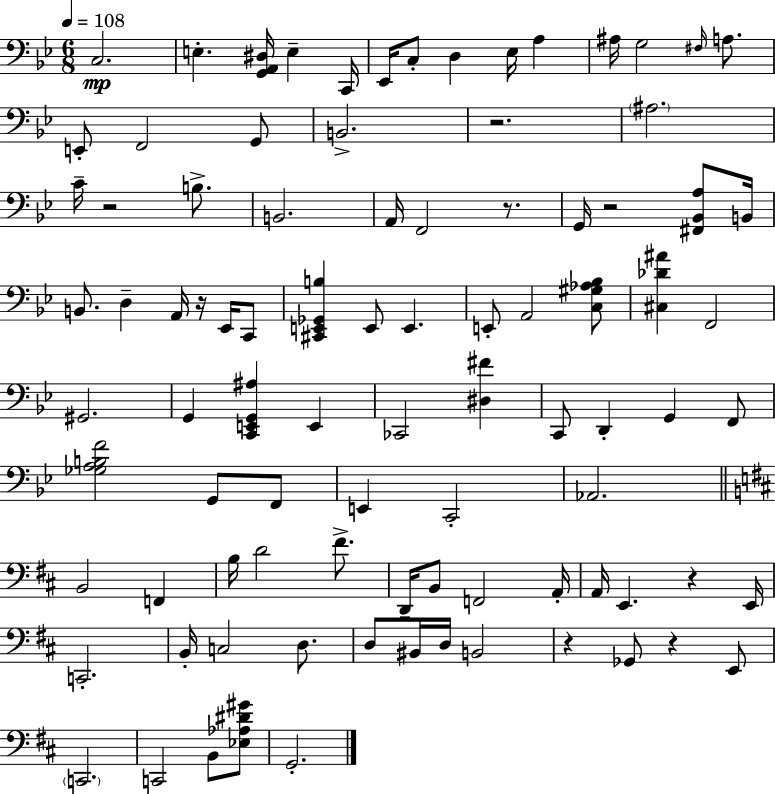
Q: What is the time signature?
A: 6/8